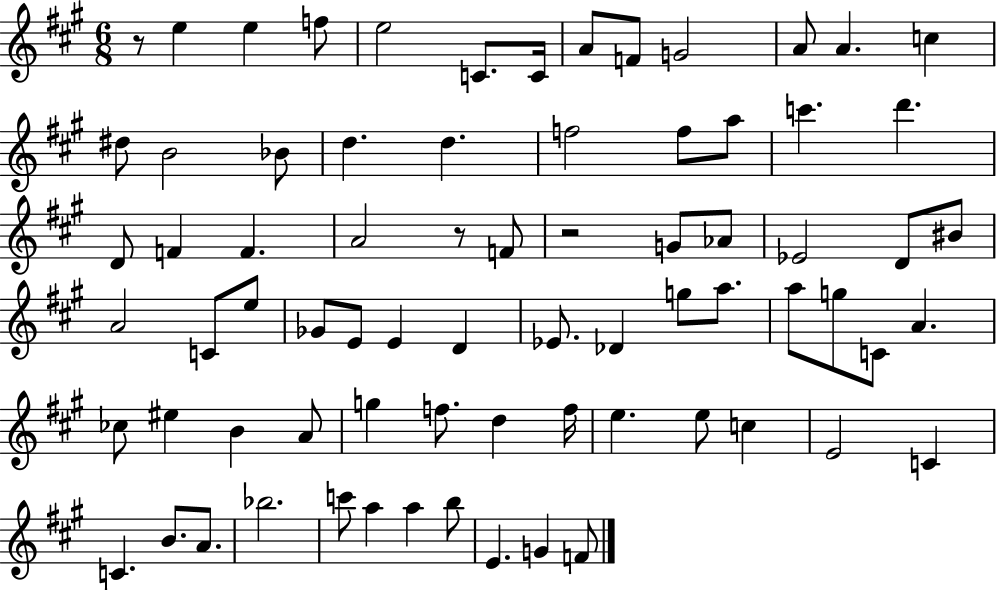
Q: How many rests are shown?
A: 3